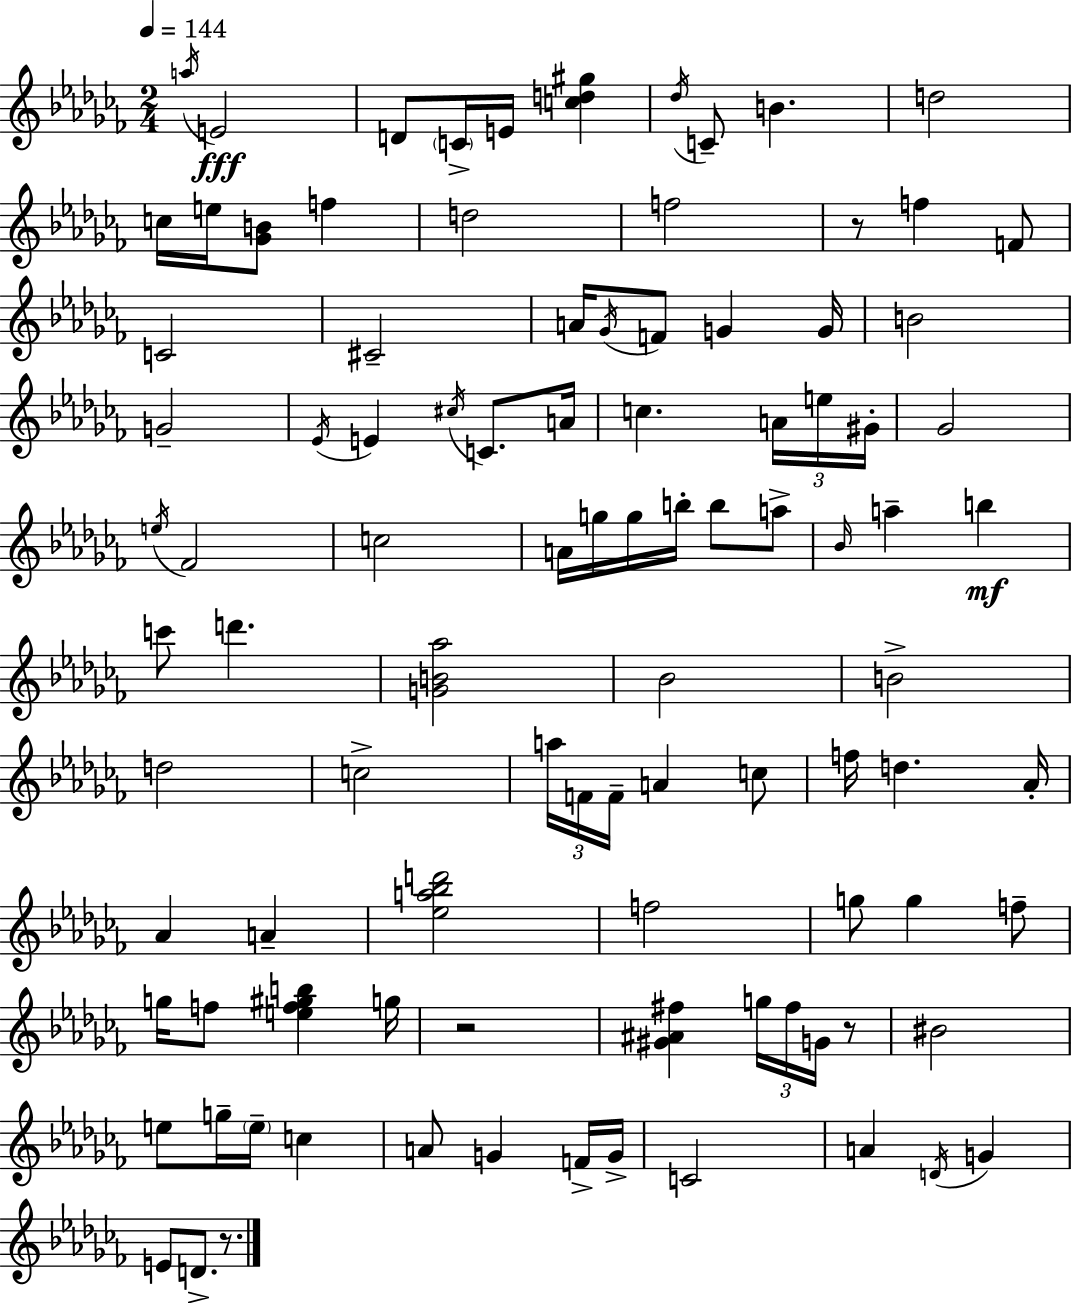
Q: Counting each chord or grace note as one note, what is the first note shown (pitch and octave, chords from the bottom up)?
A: A5